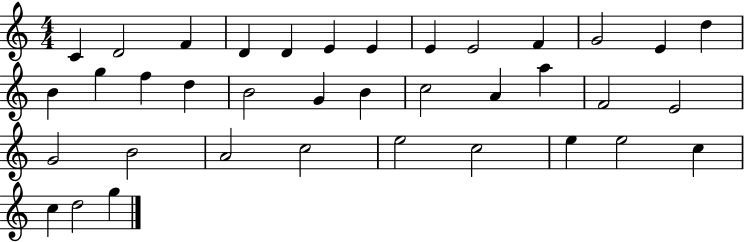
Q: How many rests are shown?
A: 0